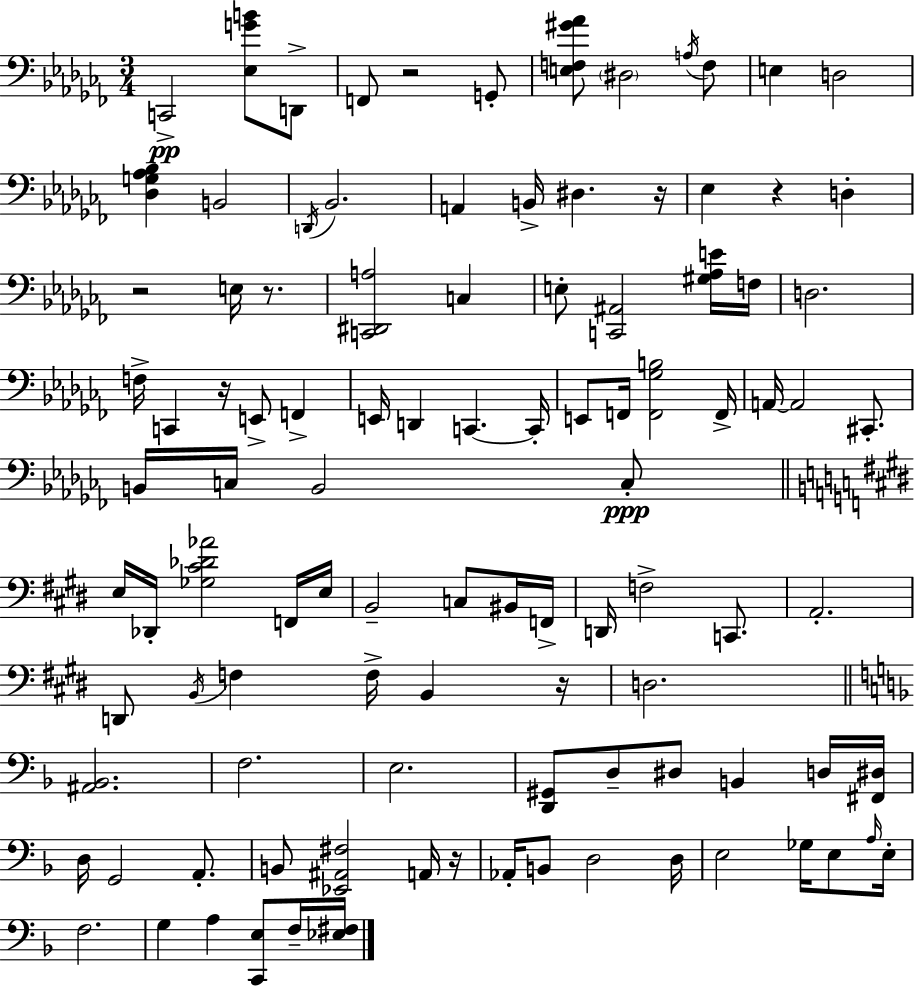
X:1
T:
M:3/4
L:1/8
K:Abm clef=bass
!pp!!accent!=C,,4 [E,=G=B] !accent!=D,, | =F,, z4 .=G,, | [=E,=F,^GA] ^D,4 {/=A,/2} =F, | =E,2 =D,4 |
[D,=G,A,B,]2 =B,,4 | {/=D,,/2} B,,6 | =A,,2 !accent!=B,,/2 ^D,3 z/2 | E,2 z2 .=D,2 |
z4 =E,/2 z3/2 | [=C,,^D,,=A,]4 =C,2 | .=E, [=C,,^A,,]4 [^G,_A,=E]/2 =F,/2 | =D,6 |
!accent!=F,/2 =C,,2 z/2 !accent!=E,, !accent!=F,,2 | =E,,/2 =D,,2 =C,,3- .=C,,/2 | =E,, =F,,/2 [=F,,G,=B,]4 !accent!=F,,/2 | =A,,/2- =A,,4 .^C,,3/2 |
=B,,/2 =C,/2 =B,,4 !ppp!.=C, ||
K:E clef=bass
E,/2 ._D,,/2 [_G,C_D_A]4 =F,,/2 E,/2 | !tenuto!B,,4 =C, ^B,,/2 !accent!=F,,/2 | =D,,/2 !accent!=F,4 =C,,3/2 | .A,,6 |
=D,, {/B,,/2} =F,2 !accent!=F,/2 B,,2 z/2 | =D,6 ||
K:F clef=bass
[^A,,B,,]6 | F,6 | E,6 | [D,,^G,,] !tenuto!D, ^D, =B,,2 =D,/2 [^F,,^D,]/2 |
D,/2 G,,4 .A,,3/2 | =B,, [_E,,^A,,^F,]4 =A,,/2 z/2 | ._A,,/2 =B,, D,4 D,/2 | E,4 _G,/2 E, {A,/2} .E,/2 |
F,6 | G,2 A,2 [C,,E,] !tenuto!F,/2 [_E,^F,]/2 |]